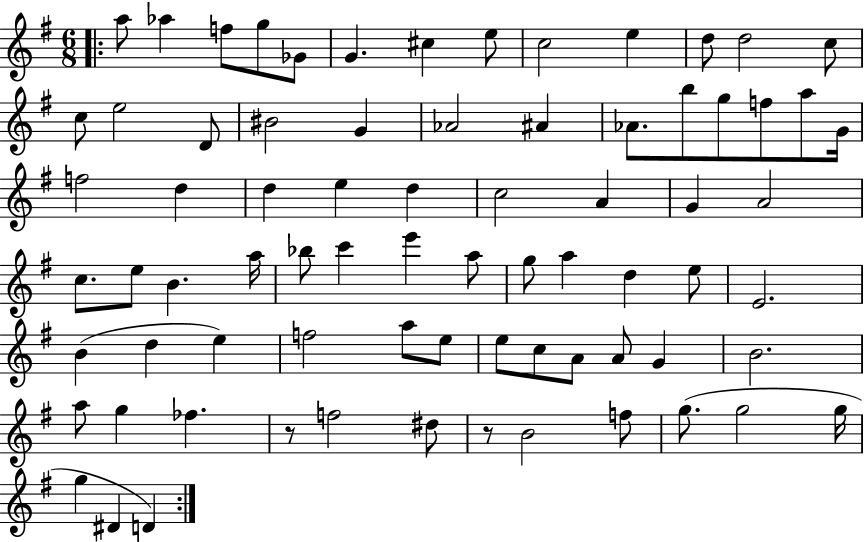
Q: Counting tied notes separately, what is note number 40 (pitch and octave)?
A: Bb5